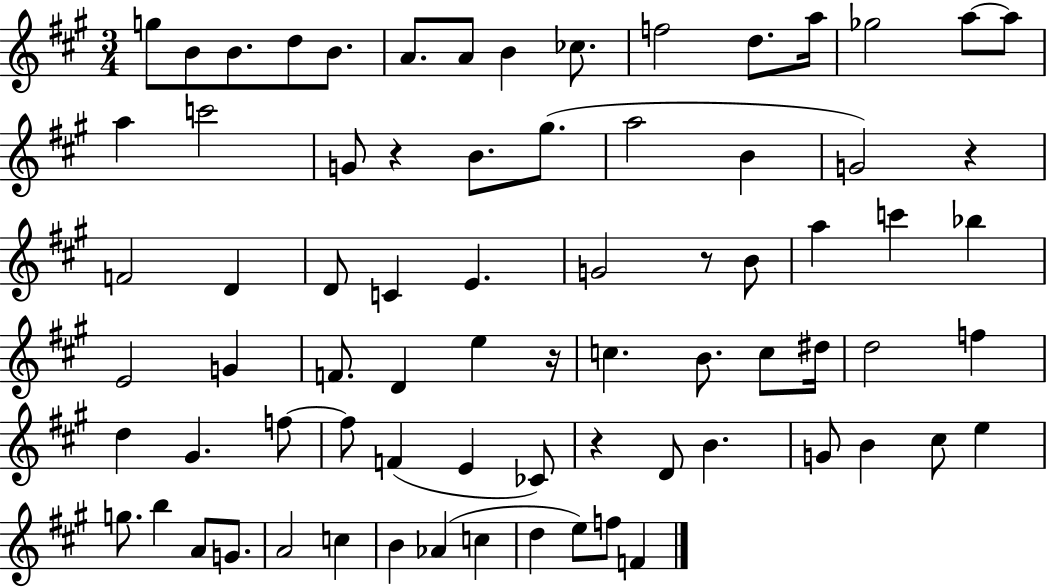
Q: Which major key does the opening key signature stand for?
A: A major